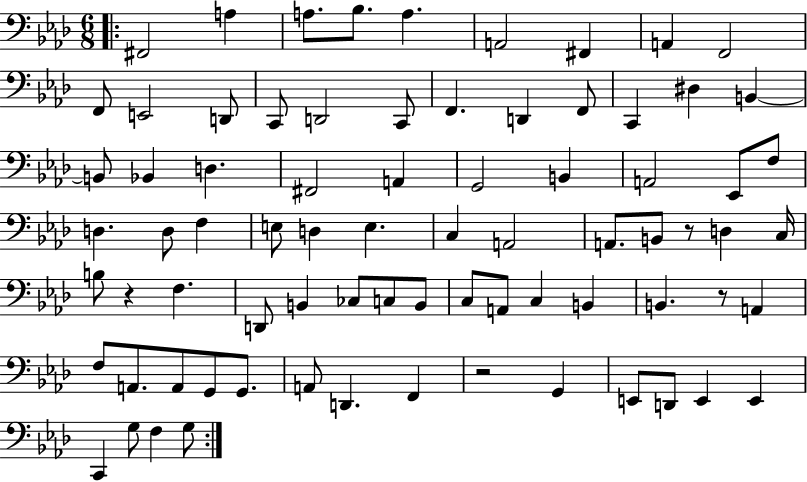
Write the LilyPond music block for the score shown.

{
  \clef bass
  \numericTimeSignature
  \time 6/8
  \key aes \major
  \repeat volta 2 { \bar ".|:" fis,2 a4 | a8. bes8. a4. | a,2 fis,4 | a,4 f,2 | \break f,8 e,2 d,8 | c,8 d,2 c,8 | f,4. d,4 f,8 | c,4 dis4 b,4~ | \break b,8 bes,4 d4. | fis,2 a,4 | g,2 b,4 | a,2 ees,8 f8 | \break d4. d8 f4 | e8 d4 e4. | c4 a,2 | a,8. b,8 r8 d4 c16 | \break b8 r4 f4. | d,8 b,4 ces8 c8 b,8 | c8 a,8 c4 b,4 | b,4. r8 a,4 | \break f8 a,8. a,8 g,8 g,8. | a,8 d,4. f,4 | r2 g,4 | e,8 d,8 e,4 e,4 | \break c,4 g8 f4 g8 | }
}